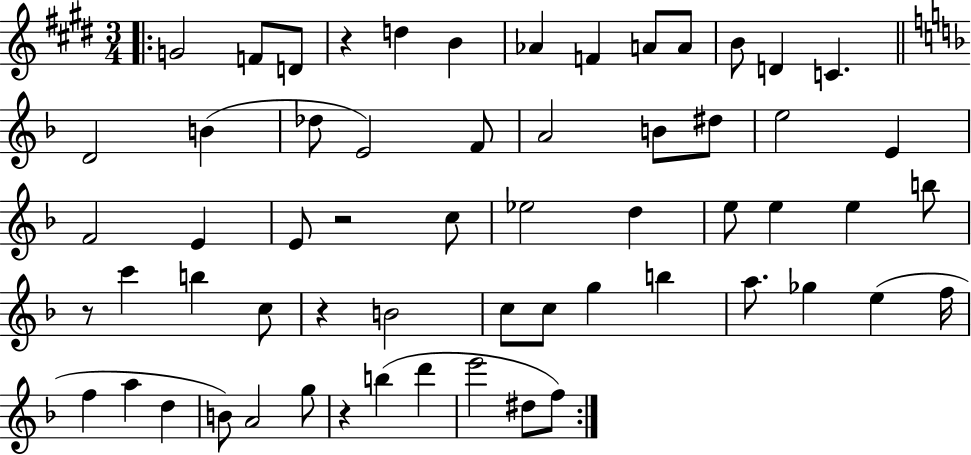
X:1
T:
M:3/4
L:1/8
K:E
|: =G4 =F =D | z2 =d2 B2 | _A2 =F2 =A =A | B =D2 =C3 ||
K:F
D4 (=B2 | _d E4) F | A4 =B ^d | e4 E2 |
F4 E2 | E z4 c | _e4 d2 | e e2 e2 =b |
z c'2 =b2 c | z2 =B4 | c c g2 =b2 | a3/2 _g2 (e2 f/2 |
f2 a2 d2 | =B) A4 g | z2 (=b2 d'2 | e'4 ^d f) :|